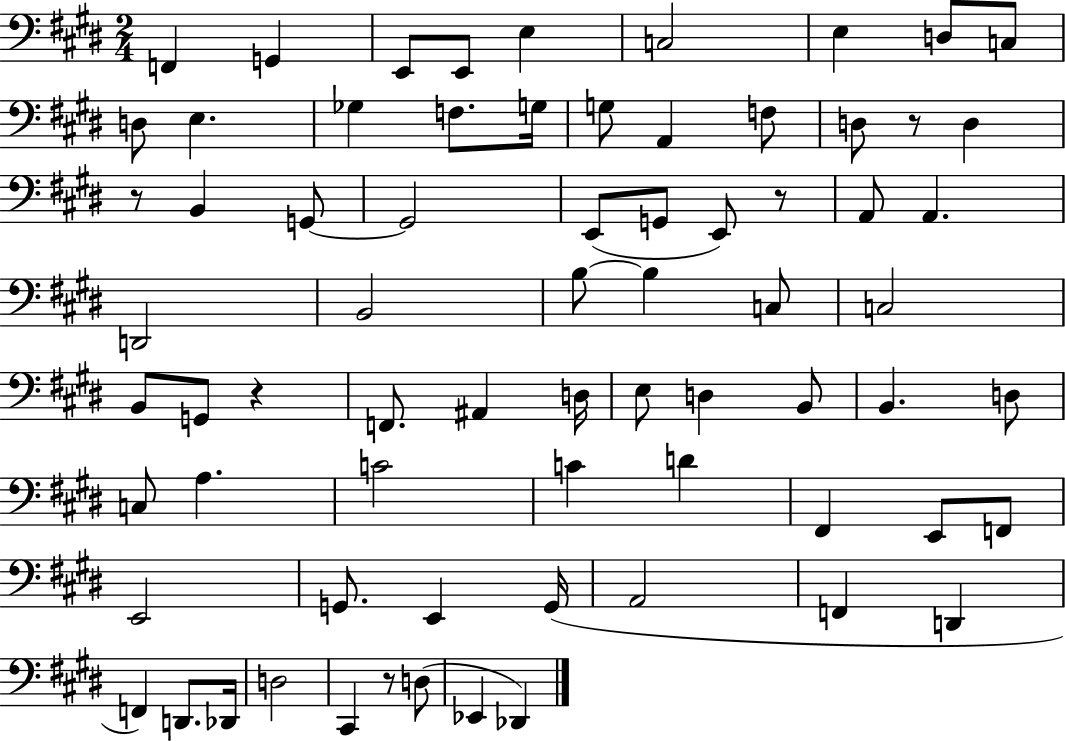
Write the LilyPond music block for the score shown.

{
  \clef bass
  \numericTimeSignature
  \time 2/4
  \key e \major
  f,4 g,4 | e,8 e,8 e4 | c2 | e4 d8 c8 | \break d8 e4. | ges4 f8. g16 | g8 a,4 f8 | d8 r8 d4 | \break r8 b,4 g,8~ | g,2 | e,8( g,8 e,8) r8 | a,8 a,4. | \break d,2 | b,2 | b8~ b4 c8 | c2 | \break b,8 g,8 r4 | f,8. ais,4 d16 | e8 d4 b,8 | b,4. d8 | \break c8 a4. | c'2 | c'4 d'4 | fis,4 e,8 f,8 | \break e,2 | g,8. e,4 g,16( | a,2 | f,4 d,4 | \break f,4) d,8. des,16 | d2 | cis,4 r8 d8( | ees,4 des,4) | \break \bar "|."
}